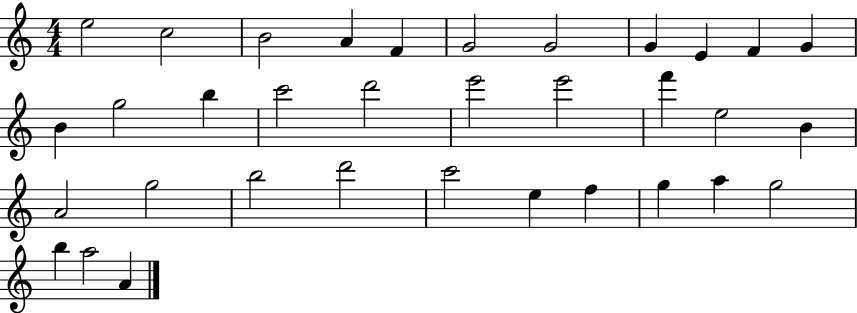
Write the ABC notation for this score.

X:1
T:
M:4/4
L:1/8
K:C
e4 c4 | B4 A2 F2 | G4 G4 | G2 E2 F2 G2 |
B2 g4 b2 | c'4 d'4 | e'4 e'4 | f'2 e4 B2 |
A4 g4 | b4 d'4 | c'4 e2 f2 | g2 a2 g4 |
b2 a4 A2 |]